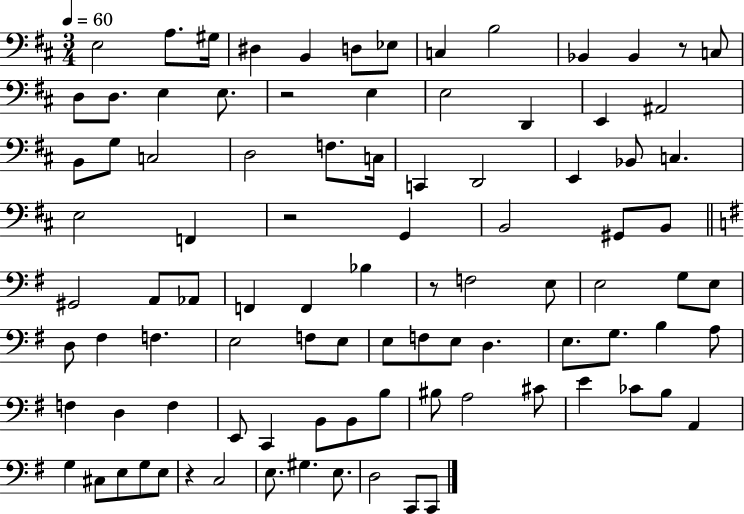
{
  \clef bass
  \numericTimeSignature
  \time 3/4
  \key d \major
  \tempo 4 = 60
  e2 a8. gis16 | dis4 b,4 d8 ees8 | c4 b2 | bes,4 bes,4 r8 c8 | \break d8 d8. e4 e8. | r2 e4 | e2 d,4 | e,4 ais,2 | \break b,8 g8 c2 | d2 f8. c16 | c,4 d,2 | e,4 bes,8 c4. | \break e2 f,4 | r2 g,4 | b,2 gis,8 b,8 | \bar "||" \break \key g \major gis,2 a,8 aes,8 | f,4 f,4 bes4 | r8 f2 e8 | e2 g8 e8 | \break d8 fis4 f4. | e2 f8 e8 | e8 f8 e8 d4. | e8. g8. b4 a8 | \break f4 d4 f4 | e,8 c,4 b,8 b,8 b8 | bis8 a2 cis'8 | e'4 ces'8 b8 a,4 | \break g4 cis8 e8 g8 e8 | r4 c2 | e8. gis4. e8. | d2 c,8 c,8 | \break \bar "|."
}